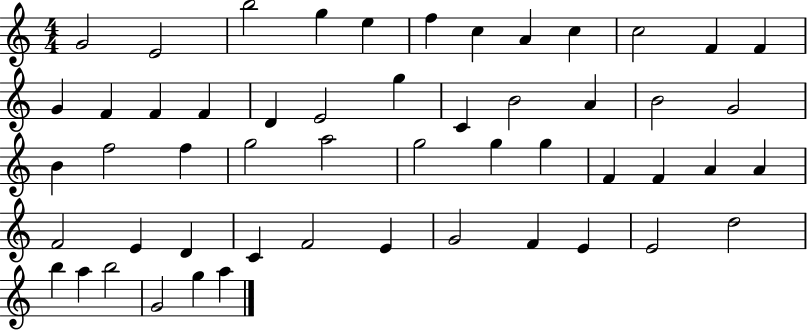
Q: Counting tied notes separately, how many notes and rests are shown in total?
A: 53